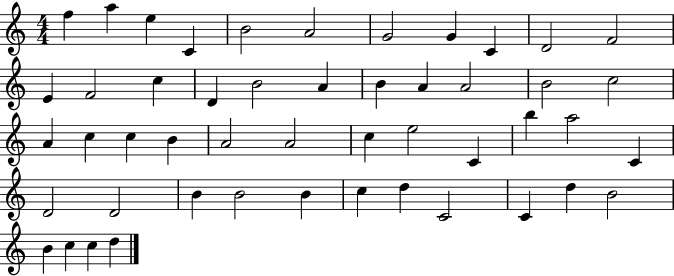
X:1
T:
M:4/4
L:1/8
K:C
f2 a2 e2 C2 | B4 A4 | G4 G2 C2 | D4 F4 |
E2 F4 c2 | D2 B4 A2 | B2 A2 A4 | B4 c4 |
A2 c2 c2 B2 | A4 A4 | c2 e4 C2 | b2 a4 C2 |
D4 D4 | B2 B4 B2 | c2 d2 C4 | C2 d2 B4 |
B2 c2 c2 d2 |]